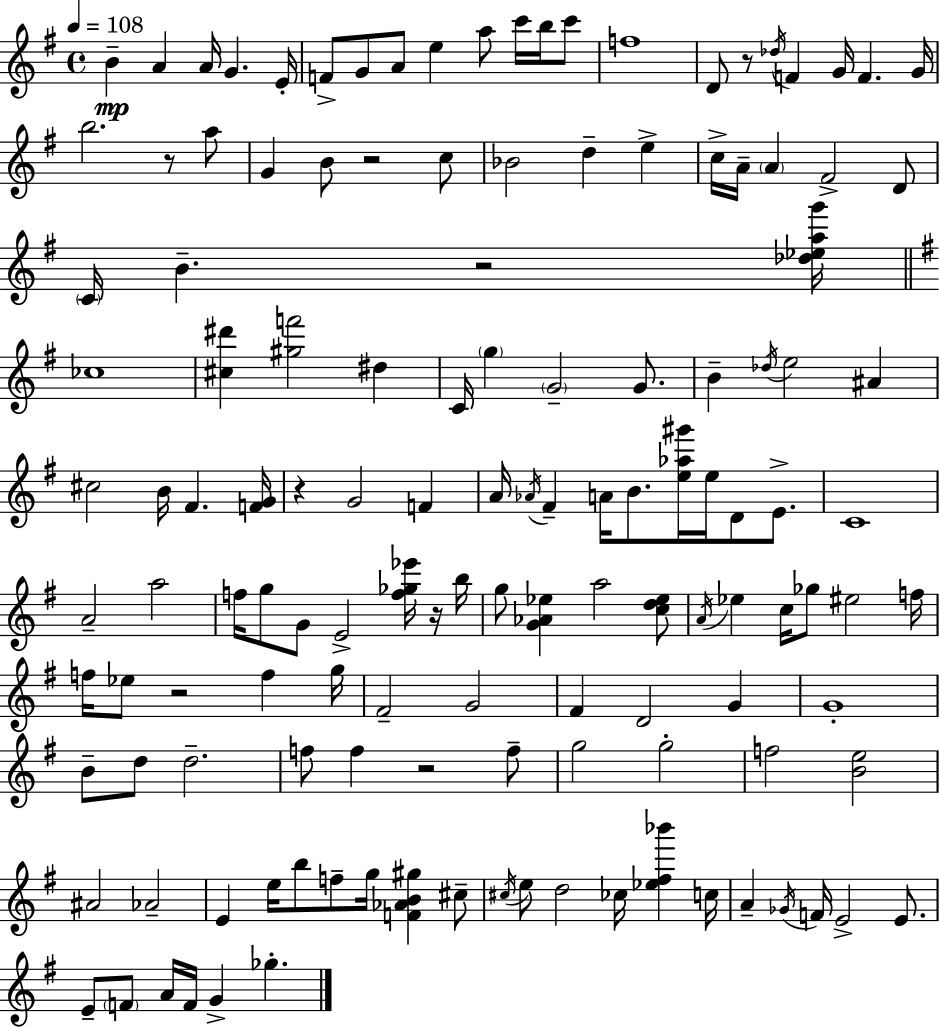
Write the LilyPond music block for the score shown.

{
  \clef treble
  \time 4/4
  \defaultTimeSignature
  \key g \major
  \tempo 4 = 108
  b'4--\mp a'4 a'16 g'4. e'16-. | f'8-> g'8 a'8 e''4 a''8 c'''16 b''16 c'''8 | f''1 | d'8 r8 \acciaccatura { des''16 } f'4 g'16 f'4. g'16 | \break b''2. r8 a''8 | g'4 b'8 r2 c''8 | bes'2 d''4-- e''4-> | c''16-> a'16-- \parenthesize a'4 fis'2-> d'8 | \break \parenthesize c'16 b'4.-- r2 <des'' ees'' a'' g'''>16 | \bar "||" \break \key g \major ces''1 | <cis'' dis'''>4 <gis'' f'''>2 dis''4 | c'16 \parenthesize g''4 \parenthesize g'2-- g'8. | b'4-- \acciaccatura { des''16 } e''2 ais'4 | \break cis''2 b'16 fis'4. <f' g'>16 | r4 g'2 f'4 | a'16 \acciaccatura { aes'16 } fis'4-- a'16 b'8. <e'' aes'' gis'''>16 e''16 d'8 e'8.-> | c'1 | \break a'2-- a''2 | f''16 g''8 g'8 e'2-> <f'' ges'' ees'''>16 r16 b''16 | g''8 <g' aes' ees''>4 a''2 <c'' d'' ees''>8 | \acciaccatura { a'16 } ees''4 c''16 ges''8 eis''2 f''16 | \break f''16 ees''8 r2 f''4 g''16 | fis'2-- g'2 | fis'4 d'2 g'4 | g'1-. | \break b'8-- d''8 d''2.-- | f''8 f''4 r2 f''8-- | g''2 g''2-. | f''2 <b' e''>2 | \break ais'2 aes'2-- | e'4 e''16 b''8 f''8-- g''16 <f' aes' b' gis''>4 cis''8-- | \acciaccatura { cis''16 } e''8 d''2 ces''16 <ees'' fis'' bes'''>4 c''16 | a'4-- \acciaccatura { ges'16 } f'16 e'2-> e'8. | \break e'8-- \parenthesize f'8 a'16 f'16 g'4-> ges''4.-. | \bar "|."
}